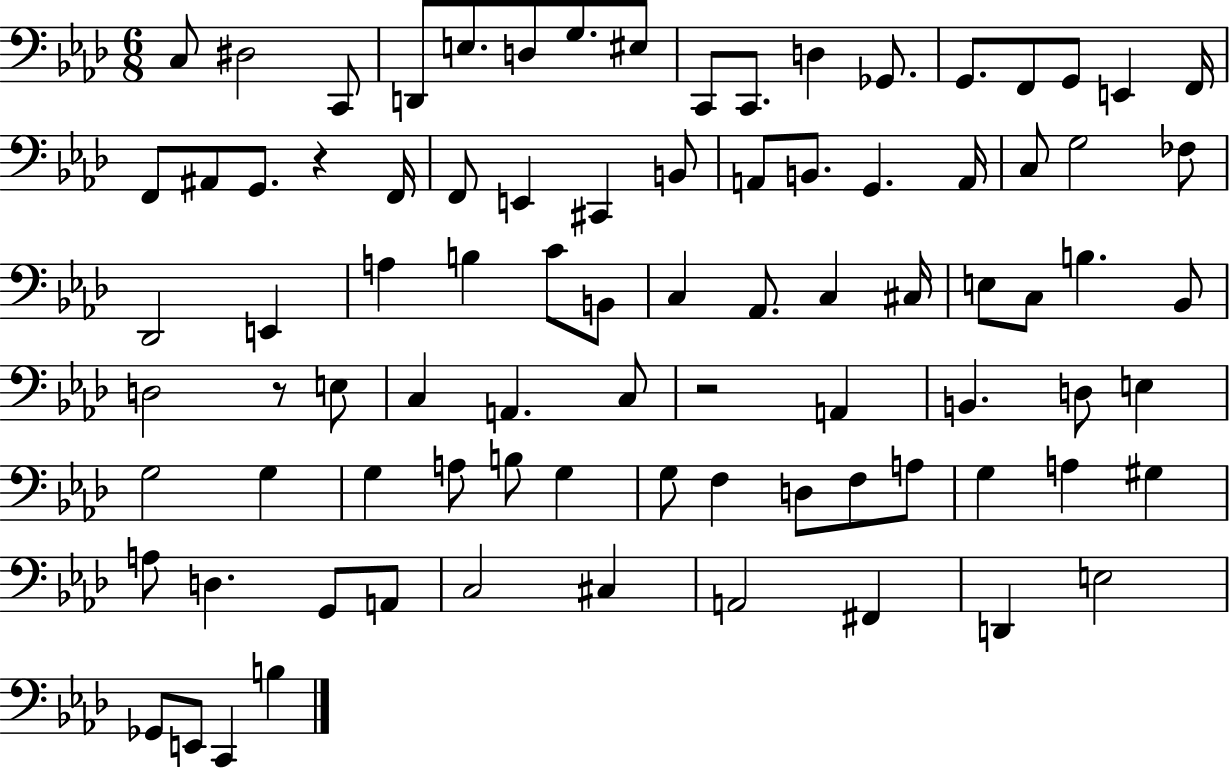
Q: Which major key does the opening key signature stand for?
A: Ab major